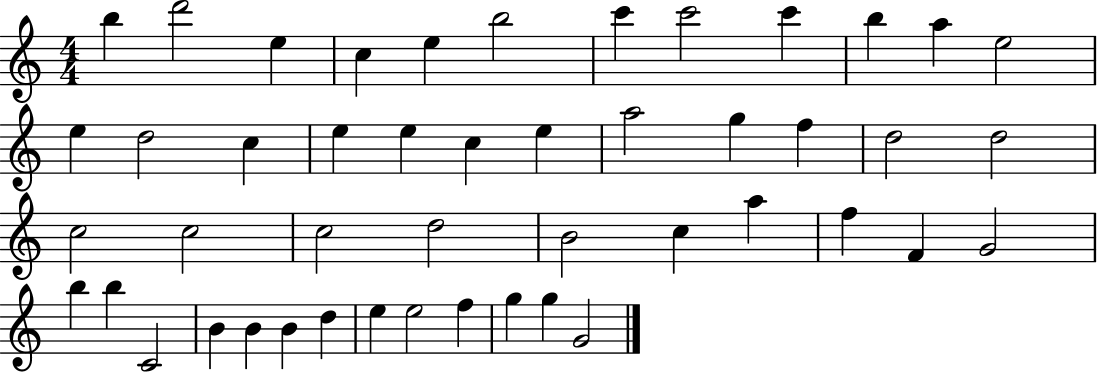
X:1
T:
M:4/4
L:1/8
K:C
b2 d'4 e2 | c2 e2 b4 | c'2 c'4 c'2 | b2 a2 e4 |
e2 d4 c2 | e2 e2 c2 e2 | a4 g2 f2 | d4 d4 |
c4 c4 | c4 d4 | B4 c2 a2 | f2 F2 G4 |
b2 b2 C4 | B2 B2 B2 d2 | e2 e4 f2 | g2 g2 G4 |]